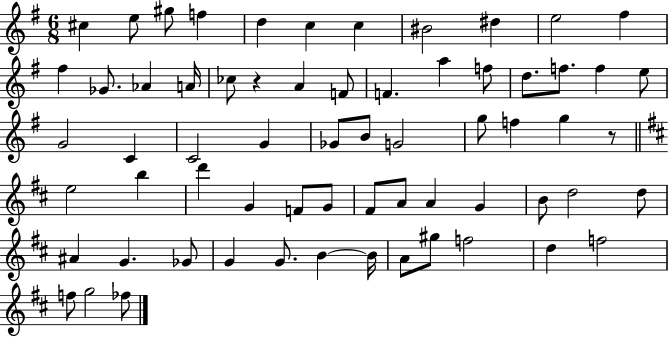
{
  \clef treble
  \numericTimeSignature
  \time 6/8
  \key g \major
  cis''4 e''8 gis''8 f''4 | d''4 c''4 c''4 | bis'2 dis''4 | e''2 fis''4 | \break fis''4 ges'8. aes'4 a'16 | ces''8 r4 a'4 f'8 | f'4. a''4 f''8 | d''8. f''8. f''4 e''8 | \break g'2 c'4 | c'2 g'4 | ges'8 b'8 g'2 | g''8 f''4 g''4 r8 | \break \bar "||" \break \key d \major e''2 b''4 | d'''4 g'4 f'8 g'8 | fis'8 a'8 a'4 g'4 | b'8 d''2 d''8 | \break ais'4 g'4. ges'8 | g'4 g'8. b'4~ b'16 | a'8 gis''8 f''2 | d''4 f''2 | \break f''8 g''2 fes''8 | \bar "|."
}